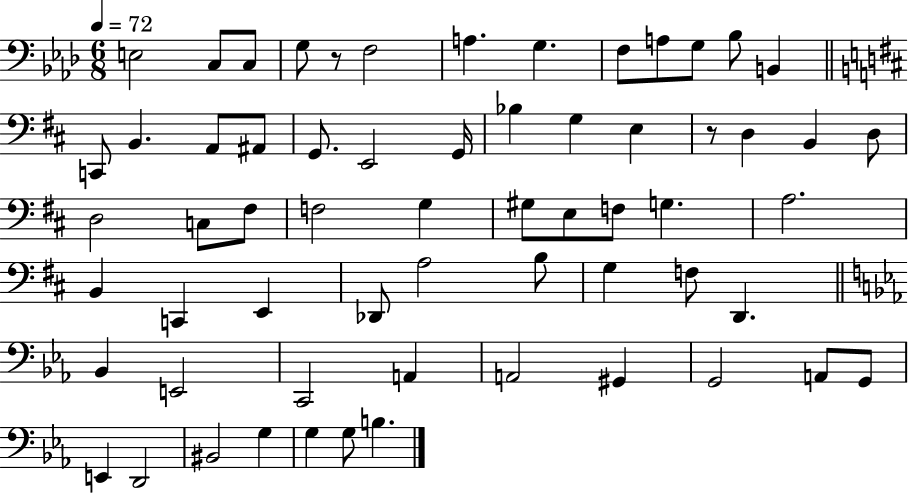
{
  \clef bass
  \numericTimeSignature
  \time 6/8
  \key aes \major
  \tempo 4 = 72
  e2 c8 c8 | g8 r8 f2 | a4. g4. | f8 a8 g8 bes8 b,4 | \break \bar "||" \break \key b \minor c,8 b,4. a,8 ais,8 | g,8. e,2 g,16 | bes4 g4 e4 | r8 d4 b,4 d8 | \break d2 c8 fis8 | f2 g4 | gis8 e8 f8 g4. | a2. | \break b,4 c,4 e,4 | des,8 a2 b8 | g4 f8 d,4. | \bar "||" \break \key ees \major bes,4 e,2 | c,2 a,4 | a,2 gis,4 | g,2 a,8 g,8 | \break e,4 d,2 | bis,2 g4 | g4 g8 b4. | \bar "|."
}